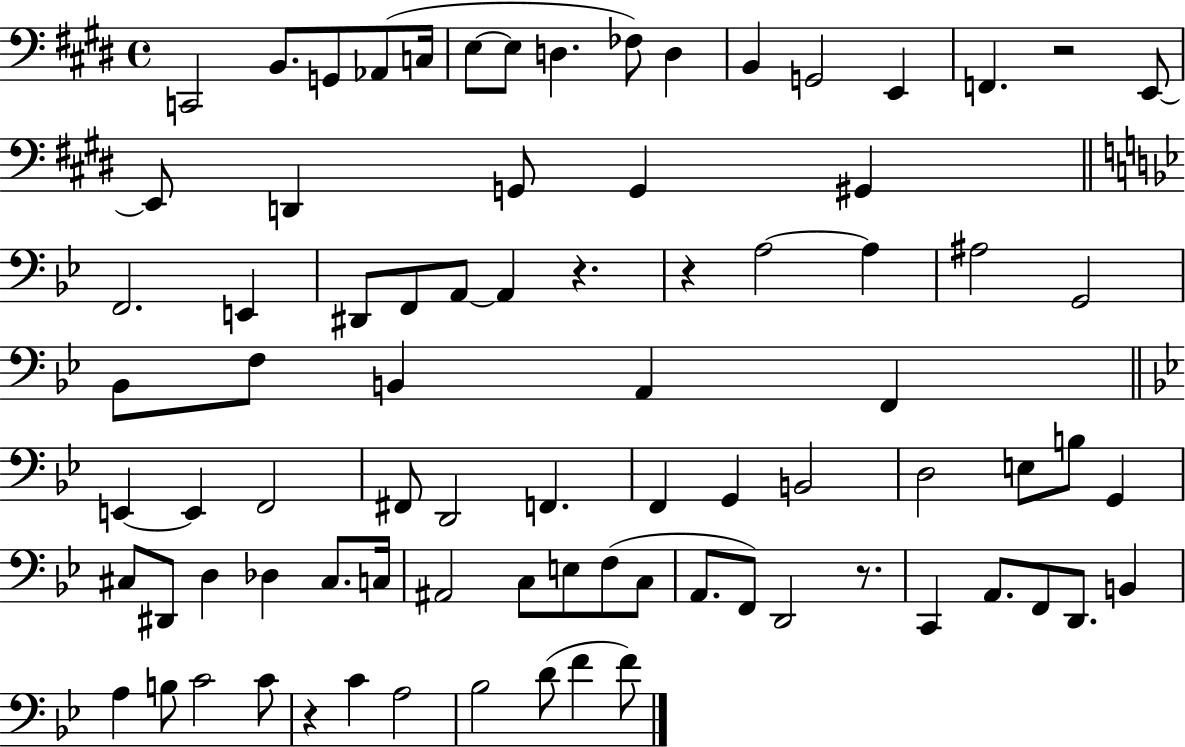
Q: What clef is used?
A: bass